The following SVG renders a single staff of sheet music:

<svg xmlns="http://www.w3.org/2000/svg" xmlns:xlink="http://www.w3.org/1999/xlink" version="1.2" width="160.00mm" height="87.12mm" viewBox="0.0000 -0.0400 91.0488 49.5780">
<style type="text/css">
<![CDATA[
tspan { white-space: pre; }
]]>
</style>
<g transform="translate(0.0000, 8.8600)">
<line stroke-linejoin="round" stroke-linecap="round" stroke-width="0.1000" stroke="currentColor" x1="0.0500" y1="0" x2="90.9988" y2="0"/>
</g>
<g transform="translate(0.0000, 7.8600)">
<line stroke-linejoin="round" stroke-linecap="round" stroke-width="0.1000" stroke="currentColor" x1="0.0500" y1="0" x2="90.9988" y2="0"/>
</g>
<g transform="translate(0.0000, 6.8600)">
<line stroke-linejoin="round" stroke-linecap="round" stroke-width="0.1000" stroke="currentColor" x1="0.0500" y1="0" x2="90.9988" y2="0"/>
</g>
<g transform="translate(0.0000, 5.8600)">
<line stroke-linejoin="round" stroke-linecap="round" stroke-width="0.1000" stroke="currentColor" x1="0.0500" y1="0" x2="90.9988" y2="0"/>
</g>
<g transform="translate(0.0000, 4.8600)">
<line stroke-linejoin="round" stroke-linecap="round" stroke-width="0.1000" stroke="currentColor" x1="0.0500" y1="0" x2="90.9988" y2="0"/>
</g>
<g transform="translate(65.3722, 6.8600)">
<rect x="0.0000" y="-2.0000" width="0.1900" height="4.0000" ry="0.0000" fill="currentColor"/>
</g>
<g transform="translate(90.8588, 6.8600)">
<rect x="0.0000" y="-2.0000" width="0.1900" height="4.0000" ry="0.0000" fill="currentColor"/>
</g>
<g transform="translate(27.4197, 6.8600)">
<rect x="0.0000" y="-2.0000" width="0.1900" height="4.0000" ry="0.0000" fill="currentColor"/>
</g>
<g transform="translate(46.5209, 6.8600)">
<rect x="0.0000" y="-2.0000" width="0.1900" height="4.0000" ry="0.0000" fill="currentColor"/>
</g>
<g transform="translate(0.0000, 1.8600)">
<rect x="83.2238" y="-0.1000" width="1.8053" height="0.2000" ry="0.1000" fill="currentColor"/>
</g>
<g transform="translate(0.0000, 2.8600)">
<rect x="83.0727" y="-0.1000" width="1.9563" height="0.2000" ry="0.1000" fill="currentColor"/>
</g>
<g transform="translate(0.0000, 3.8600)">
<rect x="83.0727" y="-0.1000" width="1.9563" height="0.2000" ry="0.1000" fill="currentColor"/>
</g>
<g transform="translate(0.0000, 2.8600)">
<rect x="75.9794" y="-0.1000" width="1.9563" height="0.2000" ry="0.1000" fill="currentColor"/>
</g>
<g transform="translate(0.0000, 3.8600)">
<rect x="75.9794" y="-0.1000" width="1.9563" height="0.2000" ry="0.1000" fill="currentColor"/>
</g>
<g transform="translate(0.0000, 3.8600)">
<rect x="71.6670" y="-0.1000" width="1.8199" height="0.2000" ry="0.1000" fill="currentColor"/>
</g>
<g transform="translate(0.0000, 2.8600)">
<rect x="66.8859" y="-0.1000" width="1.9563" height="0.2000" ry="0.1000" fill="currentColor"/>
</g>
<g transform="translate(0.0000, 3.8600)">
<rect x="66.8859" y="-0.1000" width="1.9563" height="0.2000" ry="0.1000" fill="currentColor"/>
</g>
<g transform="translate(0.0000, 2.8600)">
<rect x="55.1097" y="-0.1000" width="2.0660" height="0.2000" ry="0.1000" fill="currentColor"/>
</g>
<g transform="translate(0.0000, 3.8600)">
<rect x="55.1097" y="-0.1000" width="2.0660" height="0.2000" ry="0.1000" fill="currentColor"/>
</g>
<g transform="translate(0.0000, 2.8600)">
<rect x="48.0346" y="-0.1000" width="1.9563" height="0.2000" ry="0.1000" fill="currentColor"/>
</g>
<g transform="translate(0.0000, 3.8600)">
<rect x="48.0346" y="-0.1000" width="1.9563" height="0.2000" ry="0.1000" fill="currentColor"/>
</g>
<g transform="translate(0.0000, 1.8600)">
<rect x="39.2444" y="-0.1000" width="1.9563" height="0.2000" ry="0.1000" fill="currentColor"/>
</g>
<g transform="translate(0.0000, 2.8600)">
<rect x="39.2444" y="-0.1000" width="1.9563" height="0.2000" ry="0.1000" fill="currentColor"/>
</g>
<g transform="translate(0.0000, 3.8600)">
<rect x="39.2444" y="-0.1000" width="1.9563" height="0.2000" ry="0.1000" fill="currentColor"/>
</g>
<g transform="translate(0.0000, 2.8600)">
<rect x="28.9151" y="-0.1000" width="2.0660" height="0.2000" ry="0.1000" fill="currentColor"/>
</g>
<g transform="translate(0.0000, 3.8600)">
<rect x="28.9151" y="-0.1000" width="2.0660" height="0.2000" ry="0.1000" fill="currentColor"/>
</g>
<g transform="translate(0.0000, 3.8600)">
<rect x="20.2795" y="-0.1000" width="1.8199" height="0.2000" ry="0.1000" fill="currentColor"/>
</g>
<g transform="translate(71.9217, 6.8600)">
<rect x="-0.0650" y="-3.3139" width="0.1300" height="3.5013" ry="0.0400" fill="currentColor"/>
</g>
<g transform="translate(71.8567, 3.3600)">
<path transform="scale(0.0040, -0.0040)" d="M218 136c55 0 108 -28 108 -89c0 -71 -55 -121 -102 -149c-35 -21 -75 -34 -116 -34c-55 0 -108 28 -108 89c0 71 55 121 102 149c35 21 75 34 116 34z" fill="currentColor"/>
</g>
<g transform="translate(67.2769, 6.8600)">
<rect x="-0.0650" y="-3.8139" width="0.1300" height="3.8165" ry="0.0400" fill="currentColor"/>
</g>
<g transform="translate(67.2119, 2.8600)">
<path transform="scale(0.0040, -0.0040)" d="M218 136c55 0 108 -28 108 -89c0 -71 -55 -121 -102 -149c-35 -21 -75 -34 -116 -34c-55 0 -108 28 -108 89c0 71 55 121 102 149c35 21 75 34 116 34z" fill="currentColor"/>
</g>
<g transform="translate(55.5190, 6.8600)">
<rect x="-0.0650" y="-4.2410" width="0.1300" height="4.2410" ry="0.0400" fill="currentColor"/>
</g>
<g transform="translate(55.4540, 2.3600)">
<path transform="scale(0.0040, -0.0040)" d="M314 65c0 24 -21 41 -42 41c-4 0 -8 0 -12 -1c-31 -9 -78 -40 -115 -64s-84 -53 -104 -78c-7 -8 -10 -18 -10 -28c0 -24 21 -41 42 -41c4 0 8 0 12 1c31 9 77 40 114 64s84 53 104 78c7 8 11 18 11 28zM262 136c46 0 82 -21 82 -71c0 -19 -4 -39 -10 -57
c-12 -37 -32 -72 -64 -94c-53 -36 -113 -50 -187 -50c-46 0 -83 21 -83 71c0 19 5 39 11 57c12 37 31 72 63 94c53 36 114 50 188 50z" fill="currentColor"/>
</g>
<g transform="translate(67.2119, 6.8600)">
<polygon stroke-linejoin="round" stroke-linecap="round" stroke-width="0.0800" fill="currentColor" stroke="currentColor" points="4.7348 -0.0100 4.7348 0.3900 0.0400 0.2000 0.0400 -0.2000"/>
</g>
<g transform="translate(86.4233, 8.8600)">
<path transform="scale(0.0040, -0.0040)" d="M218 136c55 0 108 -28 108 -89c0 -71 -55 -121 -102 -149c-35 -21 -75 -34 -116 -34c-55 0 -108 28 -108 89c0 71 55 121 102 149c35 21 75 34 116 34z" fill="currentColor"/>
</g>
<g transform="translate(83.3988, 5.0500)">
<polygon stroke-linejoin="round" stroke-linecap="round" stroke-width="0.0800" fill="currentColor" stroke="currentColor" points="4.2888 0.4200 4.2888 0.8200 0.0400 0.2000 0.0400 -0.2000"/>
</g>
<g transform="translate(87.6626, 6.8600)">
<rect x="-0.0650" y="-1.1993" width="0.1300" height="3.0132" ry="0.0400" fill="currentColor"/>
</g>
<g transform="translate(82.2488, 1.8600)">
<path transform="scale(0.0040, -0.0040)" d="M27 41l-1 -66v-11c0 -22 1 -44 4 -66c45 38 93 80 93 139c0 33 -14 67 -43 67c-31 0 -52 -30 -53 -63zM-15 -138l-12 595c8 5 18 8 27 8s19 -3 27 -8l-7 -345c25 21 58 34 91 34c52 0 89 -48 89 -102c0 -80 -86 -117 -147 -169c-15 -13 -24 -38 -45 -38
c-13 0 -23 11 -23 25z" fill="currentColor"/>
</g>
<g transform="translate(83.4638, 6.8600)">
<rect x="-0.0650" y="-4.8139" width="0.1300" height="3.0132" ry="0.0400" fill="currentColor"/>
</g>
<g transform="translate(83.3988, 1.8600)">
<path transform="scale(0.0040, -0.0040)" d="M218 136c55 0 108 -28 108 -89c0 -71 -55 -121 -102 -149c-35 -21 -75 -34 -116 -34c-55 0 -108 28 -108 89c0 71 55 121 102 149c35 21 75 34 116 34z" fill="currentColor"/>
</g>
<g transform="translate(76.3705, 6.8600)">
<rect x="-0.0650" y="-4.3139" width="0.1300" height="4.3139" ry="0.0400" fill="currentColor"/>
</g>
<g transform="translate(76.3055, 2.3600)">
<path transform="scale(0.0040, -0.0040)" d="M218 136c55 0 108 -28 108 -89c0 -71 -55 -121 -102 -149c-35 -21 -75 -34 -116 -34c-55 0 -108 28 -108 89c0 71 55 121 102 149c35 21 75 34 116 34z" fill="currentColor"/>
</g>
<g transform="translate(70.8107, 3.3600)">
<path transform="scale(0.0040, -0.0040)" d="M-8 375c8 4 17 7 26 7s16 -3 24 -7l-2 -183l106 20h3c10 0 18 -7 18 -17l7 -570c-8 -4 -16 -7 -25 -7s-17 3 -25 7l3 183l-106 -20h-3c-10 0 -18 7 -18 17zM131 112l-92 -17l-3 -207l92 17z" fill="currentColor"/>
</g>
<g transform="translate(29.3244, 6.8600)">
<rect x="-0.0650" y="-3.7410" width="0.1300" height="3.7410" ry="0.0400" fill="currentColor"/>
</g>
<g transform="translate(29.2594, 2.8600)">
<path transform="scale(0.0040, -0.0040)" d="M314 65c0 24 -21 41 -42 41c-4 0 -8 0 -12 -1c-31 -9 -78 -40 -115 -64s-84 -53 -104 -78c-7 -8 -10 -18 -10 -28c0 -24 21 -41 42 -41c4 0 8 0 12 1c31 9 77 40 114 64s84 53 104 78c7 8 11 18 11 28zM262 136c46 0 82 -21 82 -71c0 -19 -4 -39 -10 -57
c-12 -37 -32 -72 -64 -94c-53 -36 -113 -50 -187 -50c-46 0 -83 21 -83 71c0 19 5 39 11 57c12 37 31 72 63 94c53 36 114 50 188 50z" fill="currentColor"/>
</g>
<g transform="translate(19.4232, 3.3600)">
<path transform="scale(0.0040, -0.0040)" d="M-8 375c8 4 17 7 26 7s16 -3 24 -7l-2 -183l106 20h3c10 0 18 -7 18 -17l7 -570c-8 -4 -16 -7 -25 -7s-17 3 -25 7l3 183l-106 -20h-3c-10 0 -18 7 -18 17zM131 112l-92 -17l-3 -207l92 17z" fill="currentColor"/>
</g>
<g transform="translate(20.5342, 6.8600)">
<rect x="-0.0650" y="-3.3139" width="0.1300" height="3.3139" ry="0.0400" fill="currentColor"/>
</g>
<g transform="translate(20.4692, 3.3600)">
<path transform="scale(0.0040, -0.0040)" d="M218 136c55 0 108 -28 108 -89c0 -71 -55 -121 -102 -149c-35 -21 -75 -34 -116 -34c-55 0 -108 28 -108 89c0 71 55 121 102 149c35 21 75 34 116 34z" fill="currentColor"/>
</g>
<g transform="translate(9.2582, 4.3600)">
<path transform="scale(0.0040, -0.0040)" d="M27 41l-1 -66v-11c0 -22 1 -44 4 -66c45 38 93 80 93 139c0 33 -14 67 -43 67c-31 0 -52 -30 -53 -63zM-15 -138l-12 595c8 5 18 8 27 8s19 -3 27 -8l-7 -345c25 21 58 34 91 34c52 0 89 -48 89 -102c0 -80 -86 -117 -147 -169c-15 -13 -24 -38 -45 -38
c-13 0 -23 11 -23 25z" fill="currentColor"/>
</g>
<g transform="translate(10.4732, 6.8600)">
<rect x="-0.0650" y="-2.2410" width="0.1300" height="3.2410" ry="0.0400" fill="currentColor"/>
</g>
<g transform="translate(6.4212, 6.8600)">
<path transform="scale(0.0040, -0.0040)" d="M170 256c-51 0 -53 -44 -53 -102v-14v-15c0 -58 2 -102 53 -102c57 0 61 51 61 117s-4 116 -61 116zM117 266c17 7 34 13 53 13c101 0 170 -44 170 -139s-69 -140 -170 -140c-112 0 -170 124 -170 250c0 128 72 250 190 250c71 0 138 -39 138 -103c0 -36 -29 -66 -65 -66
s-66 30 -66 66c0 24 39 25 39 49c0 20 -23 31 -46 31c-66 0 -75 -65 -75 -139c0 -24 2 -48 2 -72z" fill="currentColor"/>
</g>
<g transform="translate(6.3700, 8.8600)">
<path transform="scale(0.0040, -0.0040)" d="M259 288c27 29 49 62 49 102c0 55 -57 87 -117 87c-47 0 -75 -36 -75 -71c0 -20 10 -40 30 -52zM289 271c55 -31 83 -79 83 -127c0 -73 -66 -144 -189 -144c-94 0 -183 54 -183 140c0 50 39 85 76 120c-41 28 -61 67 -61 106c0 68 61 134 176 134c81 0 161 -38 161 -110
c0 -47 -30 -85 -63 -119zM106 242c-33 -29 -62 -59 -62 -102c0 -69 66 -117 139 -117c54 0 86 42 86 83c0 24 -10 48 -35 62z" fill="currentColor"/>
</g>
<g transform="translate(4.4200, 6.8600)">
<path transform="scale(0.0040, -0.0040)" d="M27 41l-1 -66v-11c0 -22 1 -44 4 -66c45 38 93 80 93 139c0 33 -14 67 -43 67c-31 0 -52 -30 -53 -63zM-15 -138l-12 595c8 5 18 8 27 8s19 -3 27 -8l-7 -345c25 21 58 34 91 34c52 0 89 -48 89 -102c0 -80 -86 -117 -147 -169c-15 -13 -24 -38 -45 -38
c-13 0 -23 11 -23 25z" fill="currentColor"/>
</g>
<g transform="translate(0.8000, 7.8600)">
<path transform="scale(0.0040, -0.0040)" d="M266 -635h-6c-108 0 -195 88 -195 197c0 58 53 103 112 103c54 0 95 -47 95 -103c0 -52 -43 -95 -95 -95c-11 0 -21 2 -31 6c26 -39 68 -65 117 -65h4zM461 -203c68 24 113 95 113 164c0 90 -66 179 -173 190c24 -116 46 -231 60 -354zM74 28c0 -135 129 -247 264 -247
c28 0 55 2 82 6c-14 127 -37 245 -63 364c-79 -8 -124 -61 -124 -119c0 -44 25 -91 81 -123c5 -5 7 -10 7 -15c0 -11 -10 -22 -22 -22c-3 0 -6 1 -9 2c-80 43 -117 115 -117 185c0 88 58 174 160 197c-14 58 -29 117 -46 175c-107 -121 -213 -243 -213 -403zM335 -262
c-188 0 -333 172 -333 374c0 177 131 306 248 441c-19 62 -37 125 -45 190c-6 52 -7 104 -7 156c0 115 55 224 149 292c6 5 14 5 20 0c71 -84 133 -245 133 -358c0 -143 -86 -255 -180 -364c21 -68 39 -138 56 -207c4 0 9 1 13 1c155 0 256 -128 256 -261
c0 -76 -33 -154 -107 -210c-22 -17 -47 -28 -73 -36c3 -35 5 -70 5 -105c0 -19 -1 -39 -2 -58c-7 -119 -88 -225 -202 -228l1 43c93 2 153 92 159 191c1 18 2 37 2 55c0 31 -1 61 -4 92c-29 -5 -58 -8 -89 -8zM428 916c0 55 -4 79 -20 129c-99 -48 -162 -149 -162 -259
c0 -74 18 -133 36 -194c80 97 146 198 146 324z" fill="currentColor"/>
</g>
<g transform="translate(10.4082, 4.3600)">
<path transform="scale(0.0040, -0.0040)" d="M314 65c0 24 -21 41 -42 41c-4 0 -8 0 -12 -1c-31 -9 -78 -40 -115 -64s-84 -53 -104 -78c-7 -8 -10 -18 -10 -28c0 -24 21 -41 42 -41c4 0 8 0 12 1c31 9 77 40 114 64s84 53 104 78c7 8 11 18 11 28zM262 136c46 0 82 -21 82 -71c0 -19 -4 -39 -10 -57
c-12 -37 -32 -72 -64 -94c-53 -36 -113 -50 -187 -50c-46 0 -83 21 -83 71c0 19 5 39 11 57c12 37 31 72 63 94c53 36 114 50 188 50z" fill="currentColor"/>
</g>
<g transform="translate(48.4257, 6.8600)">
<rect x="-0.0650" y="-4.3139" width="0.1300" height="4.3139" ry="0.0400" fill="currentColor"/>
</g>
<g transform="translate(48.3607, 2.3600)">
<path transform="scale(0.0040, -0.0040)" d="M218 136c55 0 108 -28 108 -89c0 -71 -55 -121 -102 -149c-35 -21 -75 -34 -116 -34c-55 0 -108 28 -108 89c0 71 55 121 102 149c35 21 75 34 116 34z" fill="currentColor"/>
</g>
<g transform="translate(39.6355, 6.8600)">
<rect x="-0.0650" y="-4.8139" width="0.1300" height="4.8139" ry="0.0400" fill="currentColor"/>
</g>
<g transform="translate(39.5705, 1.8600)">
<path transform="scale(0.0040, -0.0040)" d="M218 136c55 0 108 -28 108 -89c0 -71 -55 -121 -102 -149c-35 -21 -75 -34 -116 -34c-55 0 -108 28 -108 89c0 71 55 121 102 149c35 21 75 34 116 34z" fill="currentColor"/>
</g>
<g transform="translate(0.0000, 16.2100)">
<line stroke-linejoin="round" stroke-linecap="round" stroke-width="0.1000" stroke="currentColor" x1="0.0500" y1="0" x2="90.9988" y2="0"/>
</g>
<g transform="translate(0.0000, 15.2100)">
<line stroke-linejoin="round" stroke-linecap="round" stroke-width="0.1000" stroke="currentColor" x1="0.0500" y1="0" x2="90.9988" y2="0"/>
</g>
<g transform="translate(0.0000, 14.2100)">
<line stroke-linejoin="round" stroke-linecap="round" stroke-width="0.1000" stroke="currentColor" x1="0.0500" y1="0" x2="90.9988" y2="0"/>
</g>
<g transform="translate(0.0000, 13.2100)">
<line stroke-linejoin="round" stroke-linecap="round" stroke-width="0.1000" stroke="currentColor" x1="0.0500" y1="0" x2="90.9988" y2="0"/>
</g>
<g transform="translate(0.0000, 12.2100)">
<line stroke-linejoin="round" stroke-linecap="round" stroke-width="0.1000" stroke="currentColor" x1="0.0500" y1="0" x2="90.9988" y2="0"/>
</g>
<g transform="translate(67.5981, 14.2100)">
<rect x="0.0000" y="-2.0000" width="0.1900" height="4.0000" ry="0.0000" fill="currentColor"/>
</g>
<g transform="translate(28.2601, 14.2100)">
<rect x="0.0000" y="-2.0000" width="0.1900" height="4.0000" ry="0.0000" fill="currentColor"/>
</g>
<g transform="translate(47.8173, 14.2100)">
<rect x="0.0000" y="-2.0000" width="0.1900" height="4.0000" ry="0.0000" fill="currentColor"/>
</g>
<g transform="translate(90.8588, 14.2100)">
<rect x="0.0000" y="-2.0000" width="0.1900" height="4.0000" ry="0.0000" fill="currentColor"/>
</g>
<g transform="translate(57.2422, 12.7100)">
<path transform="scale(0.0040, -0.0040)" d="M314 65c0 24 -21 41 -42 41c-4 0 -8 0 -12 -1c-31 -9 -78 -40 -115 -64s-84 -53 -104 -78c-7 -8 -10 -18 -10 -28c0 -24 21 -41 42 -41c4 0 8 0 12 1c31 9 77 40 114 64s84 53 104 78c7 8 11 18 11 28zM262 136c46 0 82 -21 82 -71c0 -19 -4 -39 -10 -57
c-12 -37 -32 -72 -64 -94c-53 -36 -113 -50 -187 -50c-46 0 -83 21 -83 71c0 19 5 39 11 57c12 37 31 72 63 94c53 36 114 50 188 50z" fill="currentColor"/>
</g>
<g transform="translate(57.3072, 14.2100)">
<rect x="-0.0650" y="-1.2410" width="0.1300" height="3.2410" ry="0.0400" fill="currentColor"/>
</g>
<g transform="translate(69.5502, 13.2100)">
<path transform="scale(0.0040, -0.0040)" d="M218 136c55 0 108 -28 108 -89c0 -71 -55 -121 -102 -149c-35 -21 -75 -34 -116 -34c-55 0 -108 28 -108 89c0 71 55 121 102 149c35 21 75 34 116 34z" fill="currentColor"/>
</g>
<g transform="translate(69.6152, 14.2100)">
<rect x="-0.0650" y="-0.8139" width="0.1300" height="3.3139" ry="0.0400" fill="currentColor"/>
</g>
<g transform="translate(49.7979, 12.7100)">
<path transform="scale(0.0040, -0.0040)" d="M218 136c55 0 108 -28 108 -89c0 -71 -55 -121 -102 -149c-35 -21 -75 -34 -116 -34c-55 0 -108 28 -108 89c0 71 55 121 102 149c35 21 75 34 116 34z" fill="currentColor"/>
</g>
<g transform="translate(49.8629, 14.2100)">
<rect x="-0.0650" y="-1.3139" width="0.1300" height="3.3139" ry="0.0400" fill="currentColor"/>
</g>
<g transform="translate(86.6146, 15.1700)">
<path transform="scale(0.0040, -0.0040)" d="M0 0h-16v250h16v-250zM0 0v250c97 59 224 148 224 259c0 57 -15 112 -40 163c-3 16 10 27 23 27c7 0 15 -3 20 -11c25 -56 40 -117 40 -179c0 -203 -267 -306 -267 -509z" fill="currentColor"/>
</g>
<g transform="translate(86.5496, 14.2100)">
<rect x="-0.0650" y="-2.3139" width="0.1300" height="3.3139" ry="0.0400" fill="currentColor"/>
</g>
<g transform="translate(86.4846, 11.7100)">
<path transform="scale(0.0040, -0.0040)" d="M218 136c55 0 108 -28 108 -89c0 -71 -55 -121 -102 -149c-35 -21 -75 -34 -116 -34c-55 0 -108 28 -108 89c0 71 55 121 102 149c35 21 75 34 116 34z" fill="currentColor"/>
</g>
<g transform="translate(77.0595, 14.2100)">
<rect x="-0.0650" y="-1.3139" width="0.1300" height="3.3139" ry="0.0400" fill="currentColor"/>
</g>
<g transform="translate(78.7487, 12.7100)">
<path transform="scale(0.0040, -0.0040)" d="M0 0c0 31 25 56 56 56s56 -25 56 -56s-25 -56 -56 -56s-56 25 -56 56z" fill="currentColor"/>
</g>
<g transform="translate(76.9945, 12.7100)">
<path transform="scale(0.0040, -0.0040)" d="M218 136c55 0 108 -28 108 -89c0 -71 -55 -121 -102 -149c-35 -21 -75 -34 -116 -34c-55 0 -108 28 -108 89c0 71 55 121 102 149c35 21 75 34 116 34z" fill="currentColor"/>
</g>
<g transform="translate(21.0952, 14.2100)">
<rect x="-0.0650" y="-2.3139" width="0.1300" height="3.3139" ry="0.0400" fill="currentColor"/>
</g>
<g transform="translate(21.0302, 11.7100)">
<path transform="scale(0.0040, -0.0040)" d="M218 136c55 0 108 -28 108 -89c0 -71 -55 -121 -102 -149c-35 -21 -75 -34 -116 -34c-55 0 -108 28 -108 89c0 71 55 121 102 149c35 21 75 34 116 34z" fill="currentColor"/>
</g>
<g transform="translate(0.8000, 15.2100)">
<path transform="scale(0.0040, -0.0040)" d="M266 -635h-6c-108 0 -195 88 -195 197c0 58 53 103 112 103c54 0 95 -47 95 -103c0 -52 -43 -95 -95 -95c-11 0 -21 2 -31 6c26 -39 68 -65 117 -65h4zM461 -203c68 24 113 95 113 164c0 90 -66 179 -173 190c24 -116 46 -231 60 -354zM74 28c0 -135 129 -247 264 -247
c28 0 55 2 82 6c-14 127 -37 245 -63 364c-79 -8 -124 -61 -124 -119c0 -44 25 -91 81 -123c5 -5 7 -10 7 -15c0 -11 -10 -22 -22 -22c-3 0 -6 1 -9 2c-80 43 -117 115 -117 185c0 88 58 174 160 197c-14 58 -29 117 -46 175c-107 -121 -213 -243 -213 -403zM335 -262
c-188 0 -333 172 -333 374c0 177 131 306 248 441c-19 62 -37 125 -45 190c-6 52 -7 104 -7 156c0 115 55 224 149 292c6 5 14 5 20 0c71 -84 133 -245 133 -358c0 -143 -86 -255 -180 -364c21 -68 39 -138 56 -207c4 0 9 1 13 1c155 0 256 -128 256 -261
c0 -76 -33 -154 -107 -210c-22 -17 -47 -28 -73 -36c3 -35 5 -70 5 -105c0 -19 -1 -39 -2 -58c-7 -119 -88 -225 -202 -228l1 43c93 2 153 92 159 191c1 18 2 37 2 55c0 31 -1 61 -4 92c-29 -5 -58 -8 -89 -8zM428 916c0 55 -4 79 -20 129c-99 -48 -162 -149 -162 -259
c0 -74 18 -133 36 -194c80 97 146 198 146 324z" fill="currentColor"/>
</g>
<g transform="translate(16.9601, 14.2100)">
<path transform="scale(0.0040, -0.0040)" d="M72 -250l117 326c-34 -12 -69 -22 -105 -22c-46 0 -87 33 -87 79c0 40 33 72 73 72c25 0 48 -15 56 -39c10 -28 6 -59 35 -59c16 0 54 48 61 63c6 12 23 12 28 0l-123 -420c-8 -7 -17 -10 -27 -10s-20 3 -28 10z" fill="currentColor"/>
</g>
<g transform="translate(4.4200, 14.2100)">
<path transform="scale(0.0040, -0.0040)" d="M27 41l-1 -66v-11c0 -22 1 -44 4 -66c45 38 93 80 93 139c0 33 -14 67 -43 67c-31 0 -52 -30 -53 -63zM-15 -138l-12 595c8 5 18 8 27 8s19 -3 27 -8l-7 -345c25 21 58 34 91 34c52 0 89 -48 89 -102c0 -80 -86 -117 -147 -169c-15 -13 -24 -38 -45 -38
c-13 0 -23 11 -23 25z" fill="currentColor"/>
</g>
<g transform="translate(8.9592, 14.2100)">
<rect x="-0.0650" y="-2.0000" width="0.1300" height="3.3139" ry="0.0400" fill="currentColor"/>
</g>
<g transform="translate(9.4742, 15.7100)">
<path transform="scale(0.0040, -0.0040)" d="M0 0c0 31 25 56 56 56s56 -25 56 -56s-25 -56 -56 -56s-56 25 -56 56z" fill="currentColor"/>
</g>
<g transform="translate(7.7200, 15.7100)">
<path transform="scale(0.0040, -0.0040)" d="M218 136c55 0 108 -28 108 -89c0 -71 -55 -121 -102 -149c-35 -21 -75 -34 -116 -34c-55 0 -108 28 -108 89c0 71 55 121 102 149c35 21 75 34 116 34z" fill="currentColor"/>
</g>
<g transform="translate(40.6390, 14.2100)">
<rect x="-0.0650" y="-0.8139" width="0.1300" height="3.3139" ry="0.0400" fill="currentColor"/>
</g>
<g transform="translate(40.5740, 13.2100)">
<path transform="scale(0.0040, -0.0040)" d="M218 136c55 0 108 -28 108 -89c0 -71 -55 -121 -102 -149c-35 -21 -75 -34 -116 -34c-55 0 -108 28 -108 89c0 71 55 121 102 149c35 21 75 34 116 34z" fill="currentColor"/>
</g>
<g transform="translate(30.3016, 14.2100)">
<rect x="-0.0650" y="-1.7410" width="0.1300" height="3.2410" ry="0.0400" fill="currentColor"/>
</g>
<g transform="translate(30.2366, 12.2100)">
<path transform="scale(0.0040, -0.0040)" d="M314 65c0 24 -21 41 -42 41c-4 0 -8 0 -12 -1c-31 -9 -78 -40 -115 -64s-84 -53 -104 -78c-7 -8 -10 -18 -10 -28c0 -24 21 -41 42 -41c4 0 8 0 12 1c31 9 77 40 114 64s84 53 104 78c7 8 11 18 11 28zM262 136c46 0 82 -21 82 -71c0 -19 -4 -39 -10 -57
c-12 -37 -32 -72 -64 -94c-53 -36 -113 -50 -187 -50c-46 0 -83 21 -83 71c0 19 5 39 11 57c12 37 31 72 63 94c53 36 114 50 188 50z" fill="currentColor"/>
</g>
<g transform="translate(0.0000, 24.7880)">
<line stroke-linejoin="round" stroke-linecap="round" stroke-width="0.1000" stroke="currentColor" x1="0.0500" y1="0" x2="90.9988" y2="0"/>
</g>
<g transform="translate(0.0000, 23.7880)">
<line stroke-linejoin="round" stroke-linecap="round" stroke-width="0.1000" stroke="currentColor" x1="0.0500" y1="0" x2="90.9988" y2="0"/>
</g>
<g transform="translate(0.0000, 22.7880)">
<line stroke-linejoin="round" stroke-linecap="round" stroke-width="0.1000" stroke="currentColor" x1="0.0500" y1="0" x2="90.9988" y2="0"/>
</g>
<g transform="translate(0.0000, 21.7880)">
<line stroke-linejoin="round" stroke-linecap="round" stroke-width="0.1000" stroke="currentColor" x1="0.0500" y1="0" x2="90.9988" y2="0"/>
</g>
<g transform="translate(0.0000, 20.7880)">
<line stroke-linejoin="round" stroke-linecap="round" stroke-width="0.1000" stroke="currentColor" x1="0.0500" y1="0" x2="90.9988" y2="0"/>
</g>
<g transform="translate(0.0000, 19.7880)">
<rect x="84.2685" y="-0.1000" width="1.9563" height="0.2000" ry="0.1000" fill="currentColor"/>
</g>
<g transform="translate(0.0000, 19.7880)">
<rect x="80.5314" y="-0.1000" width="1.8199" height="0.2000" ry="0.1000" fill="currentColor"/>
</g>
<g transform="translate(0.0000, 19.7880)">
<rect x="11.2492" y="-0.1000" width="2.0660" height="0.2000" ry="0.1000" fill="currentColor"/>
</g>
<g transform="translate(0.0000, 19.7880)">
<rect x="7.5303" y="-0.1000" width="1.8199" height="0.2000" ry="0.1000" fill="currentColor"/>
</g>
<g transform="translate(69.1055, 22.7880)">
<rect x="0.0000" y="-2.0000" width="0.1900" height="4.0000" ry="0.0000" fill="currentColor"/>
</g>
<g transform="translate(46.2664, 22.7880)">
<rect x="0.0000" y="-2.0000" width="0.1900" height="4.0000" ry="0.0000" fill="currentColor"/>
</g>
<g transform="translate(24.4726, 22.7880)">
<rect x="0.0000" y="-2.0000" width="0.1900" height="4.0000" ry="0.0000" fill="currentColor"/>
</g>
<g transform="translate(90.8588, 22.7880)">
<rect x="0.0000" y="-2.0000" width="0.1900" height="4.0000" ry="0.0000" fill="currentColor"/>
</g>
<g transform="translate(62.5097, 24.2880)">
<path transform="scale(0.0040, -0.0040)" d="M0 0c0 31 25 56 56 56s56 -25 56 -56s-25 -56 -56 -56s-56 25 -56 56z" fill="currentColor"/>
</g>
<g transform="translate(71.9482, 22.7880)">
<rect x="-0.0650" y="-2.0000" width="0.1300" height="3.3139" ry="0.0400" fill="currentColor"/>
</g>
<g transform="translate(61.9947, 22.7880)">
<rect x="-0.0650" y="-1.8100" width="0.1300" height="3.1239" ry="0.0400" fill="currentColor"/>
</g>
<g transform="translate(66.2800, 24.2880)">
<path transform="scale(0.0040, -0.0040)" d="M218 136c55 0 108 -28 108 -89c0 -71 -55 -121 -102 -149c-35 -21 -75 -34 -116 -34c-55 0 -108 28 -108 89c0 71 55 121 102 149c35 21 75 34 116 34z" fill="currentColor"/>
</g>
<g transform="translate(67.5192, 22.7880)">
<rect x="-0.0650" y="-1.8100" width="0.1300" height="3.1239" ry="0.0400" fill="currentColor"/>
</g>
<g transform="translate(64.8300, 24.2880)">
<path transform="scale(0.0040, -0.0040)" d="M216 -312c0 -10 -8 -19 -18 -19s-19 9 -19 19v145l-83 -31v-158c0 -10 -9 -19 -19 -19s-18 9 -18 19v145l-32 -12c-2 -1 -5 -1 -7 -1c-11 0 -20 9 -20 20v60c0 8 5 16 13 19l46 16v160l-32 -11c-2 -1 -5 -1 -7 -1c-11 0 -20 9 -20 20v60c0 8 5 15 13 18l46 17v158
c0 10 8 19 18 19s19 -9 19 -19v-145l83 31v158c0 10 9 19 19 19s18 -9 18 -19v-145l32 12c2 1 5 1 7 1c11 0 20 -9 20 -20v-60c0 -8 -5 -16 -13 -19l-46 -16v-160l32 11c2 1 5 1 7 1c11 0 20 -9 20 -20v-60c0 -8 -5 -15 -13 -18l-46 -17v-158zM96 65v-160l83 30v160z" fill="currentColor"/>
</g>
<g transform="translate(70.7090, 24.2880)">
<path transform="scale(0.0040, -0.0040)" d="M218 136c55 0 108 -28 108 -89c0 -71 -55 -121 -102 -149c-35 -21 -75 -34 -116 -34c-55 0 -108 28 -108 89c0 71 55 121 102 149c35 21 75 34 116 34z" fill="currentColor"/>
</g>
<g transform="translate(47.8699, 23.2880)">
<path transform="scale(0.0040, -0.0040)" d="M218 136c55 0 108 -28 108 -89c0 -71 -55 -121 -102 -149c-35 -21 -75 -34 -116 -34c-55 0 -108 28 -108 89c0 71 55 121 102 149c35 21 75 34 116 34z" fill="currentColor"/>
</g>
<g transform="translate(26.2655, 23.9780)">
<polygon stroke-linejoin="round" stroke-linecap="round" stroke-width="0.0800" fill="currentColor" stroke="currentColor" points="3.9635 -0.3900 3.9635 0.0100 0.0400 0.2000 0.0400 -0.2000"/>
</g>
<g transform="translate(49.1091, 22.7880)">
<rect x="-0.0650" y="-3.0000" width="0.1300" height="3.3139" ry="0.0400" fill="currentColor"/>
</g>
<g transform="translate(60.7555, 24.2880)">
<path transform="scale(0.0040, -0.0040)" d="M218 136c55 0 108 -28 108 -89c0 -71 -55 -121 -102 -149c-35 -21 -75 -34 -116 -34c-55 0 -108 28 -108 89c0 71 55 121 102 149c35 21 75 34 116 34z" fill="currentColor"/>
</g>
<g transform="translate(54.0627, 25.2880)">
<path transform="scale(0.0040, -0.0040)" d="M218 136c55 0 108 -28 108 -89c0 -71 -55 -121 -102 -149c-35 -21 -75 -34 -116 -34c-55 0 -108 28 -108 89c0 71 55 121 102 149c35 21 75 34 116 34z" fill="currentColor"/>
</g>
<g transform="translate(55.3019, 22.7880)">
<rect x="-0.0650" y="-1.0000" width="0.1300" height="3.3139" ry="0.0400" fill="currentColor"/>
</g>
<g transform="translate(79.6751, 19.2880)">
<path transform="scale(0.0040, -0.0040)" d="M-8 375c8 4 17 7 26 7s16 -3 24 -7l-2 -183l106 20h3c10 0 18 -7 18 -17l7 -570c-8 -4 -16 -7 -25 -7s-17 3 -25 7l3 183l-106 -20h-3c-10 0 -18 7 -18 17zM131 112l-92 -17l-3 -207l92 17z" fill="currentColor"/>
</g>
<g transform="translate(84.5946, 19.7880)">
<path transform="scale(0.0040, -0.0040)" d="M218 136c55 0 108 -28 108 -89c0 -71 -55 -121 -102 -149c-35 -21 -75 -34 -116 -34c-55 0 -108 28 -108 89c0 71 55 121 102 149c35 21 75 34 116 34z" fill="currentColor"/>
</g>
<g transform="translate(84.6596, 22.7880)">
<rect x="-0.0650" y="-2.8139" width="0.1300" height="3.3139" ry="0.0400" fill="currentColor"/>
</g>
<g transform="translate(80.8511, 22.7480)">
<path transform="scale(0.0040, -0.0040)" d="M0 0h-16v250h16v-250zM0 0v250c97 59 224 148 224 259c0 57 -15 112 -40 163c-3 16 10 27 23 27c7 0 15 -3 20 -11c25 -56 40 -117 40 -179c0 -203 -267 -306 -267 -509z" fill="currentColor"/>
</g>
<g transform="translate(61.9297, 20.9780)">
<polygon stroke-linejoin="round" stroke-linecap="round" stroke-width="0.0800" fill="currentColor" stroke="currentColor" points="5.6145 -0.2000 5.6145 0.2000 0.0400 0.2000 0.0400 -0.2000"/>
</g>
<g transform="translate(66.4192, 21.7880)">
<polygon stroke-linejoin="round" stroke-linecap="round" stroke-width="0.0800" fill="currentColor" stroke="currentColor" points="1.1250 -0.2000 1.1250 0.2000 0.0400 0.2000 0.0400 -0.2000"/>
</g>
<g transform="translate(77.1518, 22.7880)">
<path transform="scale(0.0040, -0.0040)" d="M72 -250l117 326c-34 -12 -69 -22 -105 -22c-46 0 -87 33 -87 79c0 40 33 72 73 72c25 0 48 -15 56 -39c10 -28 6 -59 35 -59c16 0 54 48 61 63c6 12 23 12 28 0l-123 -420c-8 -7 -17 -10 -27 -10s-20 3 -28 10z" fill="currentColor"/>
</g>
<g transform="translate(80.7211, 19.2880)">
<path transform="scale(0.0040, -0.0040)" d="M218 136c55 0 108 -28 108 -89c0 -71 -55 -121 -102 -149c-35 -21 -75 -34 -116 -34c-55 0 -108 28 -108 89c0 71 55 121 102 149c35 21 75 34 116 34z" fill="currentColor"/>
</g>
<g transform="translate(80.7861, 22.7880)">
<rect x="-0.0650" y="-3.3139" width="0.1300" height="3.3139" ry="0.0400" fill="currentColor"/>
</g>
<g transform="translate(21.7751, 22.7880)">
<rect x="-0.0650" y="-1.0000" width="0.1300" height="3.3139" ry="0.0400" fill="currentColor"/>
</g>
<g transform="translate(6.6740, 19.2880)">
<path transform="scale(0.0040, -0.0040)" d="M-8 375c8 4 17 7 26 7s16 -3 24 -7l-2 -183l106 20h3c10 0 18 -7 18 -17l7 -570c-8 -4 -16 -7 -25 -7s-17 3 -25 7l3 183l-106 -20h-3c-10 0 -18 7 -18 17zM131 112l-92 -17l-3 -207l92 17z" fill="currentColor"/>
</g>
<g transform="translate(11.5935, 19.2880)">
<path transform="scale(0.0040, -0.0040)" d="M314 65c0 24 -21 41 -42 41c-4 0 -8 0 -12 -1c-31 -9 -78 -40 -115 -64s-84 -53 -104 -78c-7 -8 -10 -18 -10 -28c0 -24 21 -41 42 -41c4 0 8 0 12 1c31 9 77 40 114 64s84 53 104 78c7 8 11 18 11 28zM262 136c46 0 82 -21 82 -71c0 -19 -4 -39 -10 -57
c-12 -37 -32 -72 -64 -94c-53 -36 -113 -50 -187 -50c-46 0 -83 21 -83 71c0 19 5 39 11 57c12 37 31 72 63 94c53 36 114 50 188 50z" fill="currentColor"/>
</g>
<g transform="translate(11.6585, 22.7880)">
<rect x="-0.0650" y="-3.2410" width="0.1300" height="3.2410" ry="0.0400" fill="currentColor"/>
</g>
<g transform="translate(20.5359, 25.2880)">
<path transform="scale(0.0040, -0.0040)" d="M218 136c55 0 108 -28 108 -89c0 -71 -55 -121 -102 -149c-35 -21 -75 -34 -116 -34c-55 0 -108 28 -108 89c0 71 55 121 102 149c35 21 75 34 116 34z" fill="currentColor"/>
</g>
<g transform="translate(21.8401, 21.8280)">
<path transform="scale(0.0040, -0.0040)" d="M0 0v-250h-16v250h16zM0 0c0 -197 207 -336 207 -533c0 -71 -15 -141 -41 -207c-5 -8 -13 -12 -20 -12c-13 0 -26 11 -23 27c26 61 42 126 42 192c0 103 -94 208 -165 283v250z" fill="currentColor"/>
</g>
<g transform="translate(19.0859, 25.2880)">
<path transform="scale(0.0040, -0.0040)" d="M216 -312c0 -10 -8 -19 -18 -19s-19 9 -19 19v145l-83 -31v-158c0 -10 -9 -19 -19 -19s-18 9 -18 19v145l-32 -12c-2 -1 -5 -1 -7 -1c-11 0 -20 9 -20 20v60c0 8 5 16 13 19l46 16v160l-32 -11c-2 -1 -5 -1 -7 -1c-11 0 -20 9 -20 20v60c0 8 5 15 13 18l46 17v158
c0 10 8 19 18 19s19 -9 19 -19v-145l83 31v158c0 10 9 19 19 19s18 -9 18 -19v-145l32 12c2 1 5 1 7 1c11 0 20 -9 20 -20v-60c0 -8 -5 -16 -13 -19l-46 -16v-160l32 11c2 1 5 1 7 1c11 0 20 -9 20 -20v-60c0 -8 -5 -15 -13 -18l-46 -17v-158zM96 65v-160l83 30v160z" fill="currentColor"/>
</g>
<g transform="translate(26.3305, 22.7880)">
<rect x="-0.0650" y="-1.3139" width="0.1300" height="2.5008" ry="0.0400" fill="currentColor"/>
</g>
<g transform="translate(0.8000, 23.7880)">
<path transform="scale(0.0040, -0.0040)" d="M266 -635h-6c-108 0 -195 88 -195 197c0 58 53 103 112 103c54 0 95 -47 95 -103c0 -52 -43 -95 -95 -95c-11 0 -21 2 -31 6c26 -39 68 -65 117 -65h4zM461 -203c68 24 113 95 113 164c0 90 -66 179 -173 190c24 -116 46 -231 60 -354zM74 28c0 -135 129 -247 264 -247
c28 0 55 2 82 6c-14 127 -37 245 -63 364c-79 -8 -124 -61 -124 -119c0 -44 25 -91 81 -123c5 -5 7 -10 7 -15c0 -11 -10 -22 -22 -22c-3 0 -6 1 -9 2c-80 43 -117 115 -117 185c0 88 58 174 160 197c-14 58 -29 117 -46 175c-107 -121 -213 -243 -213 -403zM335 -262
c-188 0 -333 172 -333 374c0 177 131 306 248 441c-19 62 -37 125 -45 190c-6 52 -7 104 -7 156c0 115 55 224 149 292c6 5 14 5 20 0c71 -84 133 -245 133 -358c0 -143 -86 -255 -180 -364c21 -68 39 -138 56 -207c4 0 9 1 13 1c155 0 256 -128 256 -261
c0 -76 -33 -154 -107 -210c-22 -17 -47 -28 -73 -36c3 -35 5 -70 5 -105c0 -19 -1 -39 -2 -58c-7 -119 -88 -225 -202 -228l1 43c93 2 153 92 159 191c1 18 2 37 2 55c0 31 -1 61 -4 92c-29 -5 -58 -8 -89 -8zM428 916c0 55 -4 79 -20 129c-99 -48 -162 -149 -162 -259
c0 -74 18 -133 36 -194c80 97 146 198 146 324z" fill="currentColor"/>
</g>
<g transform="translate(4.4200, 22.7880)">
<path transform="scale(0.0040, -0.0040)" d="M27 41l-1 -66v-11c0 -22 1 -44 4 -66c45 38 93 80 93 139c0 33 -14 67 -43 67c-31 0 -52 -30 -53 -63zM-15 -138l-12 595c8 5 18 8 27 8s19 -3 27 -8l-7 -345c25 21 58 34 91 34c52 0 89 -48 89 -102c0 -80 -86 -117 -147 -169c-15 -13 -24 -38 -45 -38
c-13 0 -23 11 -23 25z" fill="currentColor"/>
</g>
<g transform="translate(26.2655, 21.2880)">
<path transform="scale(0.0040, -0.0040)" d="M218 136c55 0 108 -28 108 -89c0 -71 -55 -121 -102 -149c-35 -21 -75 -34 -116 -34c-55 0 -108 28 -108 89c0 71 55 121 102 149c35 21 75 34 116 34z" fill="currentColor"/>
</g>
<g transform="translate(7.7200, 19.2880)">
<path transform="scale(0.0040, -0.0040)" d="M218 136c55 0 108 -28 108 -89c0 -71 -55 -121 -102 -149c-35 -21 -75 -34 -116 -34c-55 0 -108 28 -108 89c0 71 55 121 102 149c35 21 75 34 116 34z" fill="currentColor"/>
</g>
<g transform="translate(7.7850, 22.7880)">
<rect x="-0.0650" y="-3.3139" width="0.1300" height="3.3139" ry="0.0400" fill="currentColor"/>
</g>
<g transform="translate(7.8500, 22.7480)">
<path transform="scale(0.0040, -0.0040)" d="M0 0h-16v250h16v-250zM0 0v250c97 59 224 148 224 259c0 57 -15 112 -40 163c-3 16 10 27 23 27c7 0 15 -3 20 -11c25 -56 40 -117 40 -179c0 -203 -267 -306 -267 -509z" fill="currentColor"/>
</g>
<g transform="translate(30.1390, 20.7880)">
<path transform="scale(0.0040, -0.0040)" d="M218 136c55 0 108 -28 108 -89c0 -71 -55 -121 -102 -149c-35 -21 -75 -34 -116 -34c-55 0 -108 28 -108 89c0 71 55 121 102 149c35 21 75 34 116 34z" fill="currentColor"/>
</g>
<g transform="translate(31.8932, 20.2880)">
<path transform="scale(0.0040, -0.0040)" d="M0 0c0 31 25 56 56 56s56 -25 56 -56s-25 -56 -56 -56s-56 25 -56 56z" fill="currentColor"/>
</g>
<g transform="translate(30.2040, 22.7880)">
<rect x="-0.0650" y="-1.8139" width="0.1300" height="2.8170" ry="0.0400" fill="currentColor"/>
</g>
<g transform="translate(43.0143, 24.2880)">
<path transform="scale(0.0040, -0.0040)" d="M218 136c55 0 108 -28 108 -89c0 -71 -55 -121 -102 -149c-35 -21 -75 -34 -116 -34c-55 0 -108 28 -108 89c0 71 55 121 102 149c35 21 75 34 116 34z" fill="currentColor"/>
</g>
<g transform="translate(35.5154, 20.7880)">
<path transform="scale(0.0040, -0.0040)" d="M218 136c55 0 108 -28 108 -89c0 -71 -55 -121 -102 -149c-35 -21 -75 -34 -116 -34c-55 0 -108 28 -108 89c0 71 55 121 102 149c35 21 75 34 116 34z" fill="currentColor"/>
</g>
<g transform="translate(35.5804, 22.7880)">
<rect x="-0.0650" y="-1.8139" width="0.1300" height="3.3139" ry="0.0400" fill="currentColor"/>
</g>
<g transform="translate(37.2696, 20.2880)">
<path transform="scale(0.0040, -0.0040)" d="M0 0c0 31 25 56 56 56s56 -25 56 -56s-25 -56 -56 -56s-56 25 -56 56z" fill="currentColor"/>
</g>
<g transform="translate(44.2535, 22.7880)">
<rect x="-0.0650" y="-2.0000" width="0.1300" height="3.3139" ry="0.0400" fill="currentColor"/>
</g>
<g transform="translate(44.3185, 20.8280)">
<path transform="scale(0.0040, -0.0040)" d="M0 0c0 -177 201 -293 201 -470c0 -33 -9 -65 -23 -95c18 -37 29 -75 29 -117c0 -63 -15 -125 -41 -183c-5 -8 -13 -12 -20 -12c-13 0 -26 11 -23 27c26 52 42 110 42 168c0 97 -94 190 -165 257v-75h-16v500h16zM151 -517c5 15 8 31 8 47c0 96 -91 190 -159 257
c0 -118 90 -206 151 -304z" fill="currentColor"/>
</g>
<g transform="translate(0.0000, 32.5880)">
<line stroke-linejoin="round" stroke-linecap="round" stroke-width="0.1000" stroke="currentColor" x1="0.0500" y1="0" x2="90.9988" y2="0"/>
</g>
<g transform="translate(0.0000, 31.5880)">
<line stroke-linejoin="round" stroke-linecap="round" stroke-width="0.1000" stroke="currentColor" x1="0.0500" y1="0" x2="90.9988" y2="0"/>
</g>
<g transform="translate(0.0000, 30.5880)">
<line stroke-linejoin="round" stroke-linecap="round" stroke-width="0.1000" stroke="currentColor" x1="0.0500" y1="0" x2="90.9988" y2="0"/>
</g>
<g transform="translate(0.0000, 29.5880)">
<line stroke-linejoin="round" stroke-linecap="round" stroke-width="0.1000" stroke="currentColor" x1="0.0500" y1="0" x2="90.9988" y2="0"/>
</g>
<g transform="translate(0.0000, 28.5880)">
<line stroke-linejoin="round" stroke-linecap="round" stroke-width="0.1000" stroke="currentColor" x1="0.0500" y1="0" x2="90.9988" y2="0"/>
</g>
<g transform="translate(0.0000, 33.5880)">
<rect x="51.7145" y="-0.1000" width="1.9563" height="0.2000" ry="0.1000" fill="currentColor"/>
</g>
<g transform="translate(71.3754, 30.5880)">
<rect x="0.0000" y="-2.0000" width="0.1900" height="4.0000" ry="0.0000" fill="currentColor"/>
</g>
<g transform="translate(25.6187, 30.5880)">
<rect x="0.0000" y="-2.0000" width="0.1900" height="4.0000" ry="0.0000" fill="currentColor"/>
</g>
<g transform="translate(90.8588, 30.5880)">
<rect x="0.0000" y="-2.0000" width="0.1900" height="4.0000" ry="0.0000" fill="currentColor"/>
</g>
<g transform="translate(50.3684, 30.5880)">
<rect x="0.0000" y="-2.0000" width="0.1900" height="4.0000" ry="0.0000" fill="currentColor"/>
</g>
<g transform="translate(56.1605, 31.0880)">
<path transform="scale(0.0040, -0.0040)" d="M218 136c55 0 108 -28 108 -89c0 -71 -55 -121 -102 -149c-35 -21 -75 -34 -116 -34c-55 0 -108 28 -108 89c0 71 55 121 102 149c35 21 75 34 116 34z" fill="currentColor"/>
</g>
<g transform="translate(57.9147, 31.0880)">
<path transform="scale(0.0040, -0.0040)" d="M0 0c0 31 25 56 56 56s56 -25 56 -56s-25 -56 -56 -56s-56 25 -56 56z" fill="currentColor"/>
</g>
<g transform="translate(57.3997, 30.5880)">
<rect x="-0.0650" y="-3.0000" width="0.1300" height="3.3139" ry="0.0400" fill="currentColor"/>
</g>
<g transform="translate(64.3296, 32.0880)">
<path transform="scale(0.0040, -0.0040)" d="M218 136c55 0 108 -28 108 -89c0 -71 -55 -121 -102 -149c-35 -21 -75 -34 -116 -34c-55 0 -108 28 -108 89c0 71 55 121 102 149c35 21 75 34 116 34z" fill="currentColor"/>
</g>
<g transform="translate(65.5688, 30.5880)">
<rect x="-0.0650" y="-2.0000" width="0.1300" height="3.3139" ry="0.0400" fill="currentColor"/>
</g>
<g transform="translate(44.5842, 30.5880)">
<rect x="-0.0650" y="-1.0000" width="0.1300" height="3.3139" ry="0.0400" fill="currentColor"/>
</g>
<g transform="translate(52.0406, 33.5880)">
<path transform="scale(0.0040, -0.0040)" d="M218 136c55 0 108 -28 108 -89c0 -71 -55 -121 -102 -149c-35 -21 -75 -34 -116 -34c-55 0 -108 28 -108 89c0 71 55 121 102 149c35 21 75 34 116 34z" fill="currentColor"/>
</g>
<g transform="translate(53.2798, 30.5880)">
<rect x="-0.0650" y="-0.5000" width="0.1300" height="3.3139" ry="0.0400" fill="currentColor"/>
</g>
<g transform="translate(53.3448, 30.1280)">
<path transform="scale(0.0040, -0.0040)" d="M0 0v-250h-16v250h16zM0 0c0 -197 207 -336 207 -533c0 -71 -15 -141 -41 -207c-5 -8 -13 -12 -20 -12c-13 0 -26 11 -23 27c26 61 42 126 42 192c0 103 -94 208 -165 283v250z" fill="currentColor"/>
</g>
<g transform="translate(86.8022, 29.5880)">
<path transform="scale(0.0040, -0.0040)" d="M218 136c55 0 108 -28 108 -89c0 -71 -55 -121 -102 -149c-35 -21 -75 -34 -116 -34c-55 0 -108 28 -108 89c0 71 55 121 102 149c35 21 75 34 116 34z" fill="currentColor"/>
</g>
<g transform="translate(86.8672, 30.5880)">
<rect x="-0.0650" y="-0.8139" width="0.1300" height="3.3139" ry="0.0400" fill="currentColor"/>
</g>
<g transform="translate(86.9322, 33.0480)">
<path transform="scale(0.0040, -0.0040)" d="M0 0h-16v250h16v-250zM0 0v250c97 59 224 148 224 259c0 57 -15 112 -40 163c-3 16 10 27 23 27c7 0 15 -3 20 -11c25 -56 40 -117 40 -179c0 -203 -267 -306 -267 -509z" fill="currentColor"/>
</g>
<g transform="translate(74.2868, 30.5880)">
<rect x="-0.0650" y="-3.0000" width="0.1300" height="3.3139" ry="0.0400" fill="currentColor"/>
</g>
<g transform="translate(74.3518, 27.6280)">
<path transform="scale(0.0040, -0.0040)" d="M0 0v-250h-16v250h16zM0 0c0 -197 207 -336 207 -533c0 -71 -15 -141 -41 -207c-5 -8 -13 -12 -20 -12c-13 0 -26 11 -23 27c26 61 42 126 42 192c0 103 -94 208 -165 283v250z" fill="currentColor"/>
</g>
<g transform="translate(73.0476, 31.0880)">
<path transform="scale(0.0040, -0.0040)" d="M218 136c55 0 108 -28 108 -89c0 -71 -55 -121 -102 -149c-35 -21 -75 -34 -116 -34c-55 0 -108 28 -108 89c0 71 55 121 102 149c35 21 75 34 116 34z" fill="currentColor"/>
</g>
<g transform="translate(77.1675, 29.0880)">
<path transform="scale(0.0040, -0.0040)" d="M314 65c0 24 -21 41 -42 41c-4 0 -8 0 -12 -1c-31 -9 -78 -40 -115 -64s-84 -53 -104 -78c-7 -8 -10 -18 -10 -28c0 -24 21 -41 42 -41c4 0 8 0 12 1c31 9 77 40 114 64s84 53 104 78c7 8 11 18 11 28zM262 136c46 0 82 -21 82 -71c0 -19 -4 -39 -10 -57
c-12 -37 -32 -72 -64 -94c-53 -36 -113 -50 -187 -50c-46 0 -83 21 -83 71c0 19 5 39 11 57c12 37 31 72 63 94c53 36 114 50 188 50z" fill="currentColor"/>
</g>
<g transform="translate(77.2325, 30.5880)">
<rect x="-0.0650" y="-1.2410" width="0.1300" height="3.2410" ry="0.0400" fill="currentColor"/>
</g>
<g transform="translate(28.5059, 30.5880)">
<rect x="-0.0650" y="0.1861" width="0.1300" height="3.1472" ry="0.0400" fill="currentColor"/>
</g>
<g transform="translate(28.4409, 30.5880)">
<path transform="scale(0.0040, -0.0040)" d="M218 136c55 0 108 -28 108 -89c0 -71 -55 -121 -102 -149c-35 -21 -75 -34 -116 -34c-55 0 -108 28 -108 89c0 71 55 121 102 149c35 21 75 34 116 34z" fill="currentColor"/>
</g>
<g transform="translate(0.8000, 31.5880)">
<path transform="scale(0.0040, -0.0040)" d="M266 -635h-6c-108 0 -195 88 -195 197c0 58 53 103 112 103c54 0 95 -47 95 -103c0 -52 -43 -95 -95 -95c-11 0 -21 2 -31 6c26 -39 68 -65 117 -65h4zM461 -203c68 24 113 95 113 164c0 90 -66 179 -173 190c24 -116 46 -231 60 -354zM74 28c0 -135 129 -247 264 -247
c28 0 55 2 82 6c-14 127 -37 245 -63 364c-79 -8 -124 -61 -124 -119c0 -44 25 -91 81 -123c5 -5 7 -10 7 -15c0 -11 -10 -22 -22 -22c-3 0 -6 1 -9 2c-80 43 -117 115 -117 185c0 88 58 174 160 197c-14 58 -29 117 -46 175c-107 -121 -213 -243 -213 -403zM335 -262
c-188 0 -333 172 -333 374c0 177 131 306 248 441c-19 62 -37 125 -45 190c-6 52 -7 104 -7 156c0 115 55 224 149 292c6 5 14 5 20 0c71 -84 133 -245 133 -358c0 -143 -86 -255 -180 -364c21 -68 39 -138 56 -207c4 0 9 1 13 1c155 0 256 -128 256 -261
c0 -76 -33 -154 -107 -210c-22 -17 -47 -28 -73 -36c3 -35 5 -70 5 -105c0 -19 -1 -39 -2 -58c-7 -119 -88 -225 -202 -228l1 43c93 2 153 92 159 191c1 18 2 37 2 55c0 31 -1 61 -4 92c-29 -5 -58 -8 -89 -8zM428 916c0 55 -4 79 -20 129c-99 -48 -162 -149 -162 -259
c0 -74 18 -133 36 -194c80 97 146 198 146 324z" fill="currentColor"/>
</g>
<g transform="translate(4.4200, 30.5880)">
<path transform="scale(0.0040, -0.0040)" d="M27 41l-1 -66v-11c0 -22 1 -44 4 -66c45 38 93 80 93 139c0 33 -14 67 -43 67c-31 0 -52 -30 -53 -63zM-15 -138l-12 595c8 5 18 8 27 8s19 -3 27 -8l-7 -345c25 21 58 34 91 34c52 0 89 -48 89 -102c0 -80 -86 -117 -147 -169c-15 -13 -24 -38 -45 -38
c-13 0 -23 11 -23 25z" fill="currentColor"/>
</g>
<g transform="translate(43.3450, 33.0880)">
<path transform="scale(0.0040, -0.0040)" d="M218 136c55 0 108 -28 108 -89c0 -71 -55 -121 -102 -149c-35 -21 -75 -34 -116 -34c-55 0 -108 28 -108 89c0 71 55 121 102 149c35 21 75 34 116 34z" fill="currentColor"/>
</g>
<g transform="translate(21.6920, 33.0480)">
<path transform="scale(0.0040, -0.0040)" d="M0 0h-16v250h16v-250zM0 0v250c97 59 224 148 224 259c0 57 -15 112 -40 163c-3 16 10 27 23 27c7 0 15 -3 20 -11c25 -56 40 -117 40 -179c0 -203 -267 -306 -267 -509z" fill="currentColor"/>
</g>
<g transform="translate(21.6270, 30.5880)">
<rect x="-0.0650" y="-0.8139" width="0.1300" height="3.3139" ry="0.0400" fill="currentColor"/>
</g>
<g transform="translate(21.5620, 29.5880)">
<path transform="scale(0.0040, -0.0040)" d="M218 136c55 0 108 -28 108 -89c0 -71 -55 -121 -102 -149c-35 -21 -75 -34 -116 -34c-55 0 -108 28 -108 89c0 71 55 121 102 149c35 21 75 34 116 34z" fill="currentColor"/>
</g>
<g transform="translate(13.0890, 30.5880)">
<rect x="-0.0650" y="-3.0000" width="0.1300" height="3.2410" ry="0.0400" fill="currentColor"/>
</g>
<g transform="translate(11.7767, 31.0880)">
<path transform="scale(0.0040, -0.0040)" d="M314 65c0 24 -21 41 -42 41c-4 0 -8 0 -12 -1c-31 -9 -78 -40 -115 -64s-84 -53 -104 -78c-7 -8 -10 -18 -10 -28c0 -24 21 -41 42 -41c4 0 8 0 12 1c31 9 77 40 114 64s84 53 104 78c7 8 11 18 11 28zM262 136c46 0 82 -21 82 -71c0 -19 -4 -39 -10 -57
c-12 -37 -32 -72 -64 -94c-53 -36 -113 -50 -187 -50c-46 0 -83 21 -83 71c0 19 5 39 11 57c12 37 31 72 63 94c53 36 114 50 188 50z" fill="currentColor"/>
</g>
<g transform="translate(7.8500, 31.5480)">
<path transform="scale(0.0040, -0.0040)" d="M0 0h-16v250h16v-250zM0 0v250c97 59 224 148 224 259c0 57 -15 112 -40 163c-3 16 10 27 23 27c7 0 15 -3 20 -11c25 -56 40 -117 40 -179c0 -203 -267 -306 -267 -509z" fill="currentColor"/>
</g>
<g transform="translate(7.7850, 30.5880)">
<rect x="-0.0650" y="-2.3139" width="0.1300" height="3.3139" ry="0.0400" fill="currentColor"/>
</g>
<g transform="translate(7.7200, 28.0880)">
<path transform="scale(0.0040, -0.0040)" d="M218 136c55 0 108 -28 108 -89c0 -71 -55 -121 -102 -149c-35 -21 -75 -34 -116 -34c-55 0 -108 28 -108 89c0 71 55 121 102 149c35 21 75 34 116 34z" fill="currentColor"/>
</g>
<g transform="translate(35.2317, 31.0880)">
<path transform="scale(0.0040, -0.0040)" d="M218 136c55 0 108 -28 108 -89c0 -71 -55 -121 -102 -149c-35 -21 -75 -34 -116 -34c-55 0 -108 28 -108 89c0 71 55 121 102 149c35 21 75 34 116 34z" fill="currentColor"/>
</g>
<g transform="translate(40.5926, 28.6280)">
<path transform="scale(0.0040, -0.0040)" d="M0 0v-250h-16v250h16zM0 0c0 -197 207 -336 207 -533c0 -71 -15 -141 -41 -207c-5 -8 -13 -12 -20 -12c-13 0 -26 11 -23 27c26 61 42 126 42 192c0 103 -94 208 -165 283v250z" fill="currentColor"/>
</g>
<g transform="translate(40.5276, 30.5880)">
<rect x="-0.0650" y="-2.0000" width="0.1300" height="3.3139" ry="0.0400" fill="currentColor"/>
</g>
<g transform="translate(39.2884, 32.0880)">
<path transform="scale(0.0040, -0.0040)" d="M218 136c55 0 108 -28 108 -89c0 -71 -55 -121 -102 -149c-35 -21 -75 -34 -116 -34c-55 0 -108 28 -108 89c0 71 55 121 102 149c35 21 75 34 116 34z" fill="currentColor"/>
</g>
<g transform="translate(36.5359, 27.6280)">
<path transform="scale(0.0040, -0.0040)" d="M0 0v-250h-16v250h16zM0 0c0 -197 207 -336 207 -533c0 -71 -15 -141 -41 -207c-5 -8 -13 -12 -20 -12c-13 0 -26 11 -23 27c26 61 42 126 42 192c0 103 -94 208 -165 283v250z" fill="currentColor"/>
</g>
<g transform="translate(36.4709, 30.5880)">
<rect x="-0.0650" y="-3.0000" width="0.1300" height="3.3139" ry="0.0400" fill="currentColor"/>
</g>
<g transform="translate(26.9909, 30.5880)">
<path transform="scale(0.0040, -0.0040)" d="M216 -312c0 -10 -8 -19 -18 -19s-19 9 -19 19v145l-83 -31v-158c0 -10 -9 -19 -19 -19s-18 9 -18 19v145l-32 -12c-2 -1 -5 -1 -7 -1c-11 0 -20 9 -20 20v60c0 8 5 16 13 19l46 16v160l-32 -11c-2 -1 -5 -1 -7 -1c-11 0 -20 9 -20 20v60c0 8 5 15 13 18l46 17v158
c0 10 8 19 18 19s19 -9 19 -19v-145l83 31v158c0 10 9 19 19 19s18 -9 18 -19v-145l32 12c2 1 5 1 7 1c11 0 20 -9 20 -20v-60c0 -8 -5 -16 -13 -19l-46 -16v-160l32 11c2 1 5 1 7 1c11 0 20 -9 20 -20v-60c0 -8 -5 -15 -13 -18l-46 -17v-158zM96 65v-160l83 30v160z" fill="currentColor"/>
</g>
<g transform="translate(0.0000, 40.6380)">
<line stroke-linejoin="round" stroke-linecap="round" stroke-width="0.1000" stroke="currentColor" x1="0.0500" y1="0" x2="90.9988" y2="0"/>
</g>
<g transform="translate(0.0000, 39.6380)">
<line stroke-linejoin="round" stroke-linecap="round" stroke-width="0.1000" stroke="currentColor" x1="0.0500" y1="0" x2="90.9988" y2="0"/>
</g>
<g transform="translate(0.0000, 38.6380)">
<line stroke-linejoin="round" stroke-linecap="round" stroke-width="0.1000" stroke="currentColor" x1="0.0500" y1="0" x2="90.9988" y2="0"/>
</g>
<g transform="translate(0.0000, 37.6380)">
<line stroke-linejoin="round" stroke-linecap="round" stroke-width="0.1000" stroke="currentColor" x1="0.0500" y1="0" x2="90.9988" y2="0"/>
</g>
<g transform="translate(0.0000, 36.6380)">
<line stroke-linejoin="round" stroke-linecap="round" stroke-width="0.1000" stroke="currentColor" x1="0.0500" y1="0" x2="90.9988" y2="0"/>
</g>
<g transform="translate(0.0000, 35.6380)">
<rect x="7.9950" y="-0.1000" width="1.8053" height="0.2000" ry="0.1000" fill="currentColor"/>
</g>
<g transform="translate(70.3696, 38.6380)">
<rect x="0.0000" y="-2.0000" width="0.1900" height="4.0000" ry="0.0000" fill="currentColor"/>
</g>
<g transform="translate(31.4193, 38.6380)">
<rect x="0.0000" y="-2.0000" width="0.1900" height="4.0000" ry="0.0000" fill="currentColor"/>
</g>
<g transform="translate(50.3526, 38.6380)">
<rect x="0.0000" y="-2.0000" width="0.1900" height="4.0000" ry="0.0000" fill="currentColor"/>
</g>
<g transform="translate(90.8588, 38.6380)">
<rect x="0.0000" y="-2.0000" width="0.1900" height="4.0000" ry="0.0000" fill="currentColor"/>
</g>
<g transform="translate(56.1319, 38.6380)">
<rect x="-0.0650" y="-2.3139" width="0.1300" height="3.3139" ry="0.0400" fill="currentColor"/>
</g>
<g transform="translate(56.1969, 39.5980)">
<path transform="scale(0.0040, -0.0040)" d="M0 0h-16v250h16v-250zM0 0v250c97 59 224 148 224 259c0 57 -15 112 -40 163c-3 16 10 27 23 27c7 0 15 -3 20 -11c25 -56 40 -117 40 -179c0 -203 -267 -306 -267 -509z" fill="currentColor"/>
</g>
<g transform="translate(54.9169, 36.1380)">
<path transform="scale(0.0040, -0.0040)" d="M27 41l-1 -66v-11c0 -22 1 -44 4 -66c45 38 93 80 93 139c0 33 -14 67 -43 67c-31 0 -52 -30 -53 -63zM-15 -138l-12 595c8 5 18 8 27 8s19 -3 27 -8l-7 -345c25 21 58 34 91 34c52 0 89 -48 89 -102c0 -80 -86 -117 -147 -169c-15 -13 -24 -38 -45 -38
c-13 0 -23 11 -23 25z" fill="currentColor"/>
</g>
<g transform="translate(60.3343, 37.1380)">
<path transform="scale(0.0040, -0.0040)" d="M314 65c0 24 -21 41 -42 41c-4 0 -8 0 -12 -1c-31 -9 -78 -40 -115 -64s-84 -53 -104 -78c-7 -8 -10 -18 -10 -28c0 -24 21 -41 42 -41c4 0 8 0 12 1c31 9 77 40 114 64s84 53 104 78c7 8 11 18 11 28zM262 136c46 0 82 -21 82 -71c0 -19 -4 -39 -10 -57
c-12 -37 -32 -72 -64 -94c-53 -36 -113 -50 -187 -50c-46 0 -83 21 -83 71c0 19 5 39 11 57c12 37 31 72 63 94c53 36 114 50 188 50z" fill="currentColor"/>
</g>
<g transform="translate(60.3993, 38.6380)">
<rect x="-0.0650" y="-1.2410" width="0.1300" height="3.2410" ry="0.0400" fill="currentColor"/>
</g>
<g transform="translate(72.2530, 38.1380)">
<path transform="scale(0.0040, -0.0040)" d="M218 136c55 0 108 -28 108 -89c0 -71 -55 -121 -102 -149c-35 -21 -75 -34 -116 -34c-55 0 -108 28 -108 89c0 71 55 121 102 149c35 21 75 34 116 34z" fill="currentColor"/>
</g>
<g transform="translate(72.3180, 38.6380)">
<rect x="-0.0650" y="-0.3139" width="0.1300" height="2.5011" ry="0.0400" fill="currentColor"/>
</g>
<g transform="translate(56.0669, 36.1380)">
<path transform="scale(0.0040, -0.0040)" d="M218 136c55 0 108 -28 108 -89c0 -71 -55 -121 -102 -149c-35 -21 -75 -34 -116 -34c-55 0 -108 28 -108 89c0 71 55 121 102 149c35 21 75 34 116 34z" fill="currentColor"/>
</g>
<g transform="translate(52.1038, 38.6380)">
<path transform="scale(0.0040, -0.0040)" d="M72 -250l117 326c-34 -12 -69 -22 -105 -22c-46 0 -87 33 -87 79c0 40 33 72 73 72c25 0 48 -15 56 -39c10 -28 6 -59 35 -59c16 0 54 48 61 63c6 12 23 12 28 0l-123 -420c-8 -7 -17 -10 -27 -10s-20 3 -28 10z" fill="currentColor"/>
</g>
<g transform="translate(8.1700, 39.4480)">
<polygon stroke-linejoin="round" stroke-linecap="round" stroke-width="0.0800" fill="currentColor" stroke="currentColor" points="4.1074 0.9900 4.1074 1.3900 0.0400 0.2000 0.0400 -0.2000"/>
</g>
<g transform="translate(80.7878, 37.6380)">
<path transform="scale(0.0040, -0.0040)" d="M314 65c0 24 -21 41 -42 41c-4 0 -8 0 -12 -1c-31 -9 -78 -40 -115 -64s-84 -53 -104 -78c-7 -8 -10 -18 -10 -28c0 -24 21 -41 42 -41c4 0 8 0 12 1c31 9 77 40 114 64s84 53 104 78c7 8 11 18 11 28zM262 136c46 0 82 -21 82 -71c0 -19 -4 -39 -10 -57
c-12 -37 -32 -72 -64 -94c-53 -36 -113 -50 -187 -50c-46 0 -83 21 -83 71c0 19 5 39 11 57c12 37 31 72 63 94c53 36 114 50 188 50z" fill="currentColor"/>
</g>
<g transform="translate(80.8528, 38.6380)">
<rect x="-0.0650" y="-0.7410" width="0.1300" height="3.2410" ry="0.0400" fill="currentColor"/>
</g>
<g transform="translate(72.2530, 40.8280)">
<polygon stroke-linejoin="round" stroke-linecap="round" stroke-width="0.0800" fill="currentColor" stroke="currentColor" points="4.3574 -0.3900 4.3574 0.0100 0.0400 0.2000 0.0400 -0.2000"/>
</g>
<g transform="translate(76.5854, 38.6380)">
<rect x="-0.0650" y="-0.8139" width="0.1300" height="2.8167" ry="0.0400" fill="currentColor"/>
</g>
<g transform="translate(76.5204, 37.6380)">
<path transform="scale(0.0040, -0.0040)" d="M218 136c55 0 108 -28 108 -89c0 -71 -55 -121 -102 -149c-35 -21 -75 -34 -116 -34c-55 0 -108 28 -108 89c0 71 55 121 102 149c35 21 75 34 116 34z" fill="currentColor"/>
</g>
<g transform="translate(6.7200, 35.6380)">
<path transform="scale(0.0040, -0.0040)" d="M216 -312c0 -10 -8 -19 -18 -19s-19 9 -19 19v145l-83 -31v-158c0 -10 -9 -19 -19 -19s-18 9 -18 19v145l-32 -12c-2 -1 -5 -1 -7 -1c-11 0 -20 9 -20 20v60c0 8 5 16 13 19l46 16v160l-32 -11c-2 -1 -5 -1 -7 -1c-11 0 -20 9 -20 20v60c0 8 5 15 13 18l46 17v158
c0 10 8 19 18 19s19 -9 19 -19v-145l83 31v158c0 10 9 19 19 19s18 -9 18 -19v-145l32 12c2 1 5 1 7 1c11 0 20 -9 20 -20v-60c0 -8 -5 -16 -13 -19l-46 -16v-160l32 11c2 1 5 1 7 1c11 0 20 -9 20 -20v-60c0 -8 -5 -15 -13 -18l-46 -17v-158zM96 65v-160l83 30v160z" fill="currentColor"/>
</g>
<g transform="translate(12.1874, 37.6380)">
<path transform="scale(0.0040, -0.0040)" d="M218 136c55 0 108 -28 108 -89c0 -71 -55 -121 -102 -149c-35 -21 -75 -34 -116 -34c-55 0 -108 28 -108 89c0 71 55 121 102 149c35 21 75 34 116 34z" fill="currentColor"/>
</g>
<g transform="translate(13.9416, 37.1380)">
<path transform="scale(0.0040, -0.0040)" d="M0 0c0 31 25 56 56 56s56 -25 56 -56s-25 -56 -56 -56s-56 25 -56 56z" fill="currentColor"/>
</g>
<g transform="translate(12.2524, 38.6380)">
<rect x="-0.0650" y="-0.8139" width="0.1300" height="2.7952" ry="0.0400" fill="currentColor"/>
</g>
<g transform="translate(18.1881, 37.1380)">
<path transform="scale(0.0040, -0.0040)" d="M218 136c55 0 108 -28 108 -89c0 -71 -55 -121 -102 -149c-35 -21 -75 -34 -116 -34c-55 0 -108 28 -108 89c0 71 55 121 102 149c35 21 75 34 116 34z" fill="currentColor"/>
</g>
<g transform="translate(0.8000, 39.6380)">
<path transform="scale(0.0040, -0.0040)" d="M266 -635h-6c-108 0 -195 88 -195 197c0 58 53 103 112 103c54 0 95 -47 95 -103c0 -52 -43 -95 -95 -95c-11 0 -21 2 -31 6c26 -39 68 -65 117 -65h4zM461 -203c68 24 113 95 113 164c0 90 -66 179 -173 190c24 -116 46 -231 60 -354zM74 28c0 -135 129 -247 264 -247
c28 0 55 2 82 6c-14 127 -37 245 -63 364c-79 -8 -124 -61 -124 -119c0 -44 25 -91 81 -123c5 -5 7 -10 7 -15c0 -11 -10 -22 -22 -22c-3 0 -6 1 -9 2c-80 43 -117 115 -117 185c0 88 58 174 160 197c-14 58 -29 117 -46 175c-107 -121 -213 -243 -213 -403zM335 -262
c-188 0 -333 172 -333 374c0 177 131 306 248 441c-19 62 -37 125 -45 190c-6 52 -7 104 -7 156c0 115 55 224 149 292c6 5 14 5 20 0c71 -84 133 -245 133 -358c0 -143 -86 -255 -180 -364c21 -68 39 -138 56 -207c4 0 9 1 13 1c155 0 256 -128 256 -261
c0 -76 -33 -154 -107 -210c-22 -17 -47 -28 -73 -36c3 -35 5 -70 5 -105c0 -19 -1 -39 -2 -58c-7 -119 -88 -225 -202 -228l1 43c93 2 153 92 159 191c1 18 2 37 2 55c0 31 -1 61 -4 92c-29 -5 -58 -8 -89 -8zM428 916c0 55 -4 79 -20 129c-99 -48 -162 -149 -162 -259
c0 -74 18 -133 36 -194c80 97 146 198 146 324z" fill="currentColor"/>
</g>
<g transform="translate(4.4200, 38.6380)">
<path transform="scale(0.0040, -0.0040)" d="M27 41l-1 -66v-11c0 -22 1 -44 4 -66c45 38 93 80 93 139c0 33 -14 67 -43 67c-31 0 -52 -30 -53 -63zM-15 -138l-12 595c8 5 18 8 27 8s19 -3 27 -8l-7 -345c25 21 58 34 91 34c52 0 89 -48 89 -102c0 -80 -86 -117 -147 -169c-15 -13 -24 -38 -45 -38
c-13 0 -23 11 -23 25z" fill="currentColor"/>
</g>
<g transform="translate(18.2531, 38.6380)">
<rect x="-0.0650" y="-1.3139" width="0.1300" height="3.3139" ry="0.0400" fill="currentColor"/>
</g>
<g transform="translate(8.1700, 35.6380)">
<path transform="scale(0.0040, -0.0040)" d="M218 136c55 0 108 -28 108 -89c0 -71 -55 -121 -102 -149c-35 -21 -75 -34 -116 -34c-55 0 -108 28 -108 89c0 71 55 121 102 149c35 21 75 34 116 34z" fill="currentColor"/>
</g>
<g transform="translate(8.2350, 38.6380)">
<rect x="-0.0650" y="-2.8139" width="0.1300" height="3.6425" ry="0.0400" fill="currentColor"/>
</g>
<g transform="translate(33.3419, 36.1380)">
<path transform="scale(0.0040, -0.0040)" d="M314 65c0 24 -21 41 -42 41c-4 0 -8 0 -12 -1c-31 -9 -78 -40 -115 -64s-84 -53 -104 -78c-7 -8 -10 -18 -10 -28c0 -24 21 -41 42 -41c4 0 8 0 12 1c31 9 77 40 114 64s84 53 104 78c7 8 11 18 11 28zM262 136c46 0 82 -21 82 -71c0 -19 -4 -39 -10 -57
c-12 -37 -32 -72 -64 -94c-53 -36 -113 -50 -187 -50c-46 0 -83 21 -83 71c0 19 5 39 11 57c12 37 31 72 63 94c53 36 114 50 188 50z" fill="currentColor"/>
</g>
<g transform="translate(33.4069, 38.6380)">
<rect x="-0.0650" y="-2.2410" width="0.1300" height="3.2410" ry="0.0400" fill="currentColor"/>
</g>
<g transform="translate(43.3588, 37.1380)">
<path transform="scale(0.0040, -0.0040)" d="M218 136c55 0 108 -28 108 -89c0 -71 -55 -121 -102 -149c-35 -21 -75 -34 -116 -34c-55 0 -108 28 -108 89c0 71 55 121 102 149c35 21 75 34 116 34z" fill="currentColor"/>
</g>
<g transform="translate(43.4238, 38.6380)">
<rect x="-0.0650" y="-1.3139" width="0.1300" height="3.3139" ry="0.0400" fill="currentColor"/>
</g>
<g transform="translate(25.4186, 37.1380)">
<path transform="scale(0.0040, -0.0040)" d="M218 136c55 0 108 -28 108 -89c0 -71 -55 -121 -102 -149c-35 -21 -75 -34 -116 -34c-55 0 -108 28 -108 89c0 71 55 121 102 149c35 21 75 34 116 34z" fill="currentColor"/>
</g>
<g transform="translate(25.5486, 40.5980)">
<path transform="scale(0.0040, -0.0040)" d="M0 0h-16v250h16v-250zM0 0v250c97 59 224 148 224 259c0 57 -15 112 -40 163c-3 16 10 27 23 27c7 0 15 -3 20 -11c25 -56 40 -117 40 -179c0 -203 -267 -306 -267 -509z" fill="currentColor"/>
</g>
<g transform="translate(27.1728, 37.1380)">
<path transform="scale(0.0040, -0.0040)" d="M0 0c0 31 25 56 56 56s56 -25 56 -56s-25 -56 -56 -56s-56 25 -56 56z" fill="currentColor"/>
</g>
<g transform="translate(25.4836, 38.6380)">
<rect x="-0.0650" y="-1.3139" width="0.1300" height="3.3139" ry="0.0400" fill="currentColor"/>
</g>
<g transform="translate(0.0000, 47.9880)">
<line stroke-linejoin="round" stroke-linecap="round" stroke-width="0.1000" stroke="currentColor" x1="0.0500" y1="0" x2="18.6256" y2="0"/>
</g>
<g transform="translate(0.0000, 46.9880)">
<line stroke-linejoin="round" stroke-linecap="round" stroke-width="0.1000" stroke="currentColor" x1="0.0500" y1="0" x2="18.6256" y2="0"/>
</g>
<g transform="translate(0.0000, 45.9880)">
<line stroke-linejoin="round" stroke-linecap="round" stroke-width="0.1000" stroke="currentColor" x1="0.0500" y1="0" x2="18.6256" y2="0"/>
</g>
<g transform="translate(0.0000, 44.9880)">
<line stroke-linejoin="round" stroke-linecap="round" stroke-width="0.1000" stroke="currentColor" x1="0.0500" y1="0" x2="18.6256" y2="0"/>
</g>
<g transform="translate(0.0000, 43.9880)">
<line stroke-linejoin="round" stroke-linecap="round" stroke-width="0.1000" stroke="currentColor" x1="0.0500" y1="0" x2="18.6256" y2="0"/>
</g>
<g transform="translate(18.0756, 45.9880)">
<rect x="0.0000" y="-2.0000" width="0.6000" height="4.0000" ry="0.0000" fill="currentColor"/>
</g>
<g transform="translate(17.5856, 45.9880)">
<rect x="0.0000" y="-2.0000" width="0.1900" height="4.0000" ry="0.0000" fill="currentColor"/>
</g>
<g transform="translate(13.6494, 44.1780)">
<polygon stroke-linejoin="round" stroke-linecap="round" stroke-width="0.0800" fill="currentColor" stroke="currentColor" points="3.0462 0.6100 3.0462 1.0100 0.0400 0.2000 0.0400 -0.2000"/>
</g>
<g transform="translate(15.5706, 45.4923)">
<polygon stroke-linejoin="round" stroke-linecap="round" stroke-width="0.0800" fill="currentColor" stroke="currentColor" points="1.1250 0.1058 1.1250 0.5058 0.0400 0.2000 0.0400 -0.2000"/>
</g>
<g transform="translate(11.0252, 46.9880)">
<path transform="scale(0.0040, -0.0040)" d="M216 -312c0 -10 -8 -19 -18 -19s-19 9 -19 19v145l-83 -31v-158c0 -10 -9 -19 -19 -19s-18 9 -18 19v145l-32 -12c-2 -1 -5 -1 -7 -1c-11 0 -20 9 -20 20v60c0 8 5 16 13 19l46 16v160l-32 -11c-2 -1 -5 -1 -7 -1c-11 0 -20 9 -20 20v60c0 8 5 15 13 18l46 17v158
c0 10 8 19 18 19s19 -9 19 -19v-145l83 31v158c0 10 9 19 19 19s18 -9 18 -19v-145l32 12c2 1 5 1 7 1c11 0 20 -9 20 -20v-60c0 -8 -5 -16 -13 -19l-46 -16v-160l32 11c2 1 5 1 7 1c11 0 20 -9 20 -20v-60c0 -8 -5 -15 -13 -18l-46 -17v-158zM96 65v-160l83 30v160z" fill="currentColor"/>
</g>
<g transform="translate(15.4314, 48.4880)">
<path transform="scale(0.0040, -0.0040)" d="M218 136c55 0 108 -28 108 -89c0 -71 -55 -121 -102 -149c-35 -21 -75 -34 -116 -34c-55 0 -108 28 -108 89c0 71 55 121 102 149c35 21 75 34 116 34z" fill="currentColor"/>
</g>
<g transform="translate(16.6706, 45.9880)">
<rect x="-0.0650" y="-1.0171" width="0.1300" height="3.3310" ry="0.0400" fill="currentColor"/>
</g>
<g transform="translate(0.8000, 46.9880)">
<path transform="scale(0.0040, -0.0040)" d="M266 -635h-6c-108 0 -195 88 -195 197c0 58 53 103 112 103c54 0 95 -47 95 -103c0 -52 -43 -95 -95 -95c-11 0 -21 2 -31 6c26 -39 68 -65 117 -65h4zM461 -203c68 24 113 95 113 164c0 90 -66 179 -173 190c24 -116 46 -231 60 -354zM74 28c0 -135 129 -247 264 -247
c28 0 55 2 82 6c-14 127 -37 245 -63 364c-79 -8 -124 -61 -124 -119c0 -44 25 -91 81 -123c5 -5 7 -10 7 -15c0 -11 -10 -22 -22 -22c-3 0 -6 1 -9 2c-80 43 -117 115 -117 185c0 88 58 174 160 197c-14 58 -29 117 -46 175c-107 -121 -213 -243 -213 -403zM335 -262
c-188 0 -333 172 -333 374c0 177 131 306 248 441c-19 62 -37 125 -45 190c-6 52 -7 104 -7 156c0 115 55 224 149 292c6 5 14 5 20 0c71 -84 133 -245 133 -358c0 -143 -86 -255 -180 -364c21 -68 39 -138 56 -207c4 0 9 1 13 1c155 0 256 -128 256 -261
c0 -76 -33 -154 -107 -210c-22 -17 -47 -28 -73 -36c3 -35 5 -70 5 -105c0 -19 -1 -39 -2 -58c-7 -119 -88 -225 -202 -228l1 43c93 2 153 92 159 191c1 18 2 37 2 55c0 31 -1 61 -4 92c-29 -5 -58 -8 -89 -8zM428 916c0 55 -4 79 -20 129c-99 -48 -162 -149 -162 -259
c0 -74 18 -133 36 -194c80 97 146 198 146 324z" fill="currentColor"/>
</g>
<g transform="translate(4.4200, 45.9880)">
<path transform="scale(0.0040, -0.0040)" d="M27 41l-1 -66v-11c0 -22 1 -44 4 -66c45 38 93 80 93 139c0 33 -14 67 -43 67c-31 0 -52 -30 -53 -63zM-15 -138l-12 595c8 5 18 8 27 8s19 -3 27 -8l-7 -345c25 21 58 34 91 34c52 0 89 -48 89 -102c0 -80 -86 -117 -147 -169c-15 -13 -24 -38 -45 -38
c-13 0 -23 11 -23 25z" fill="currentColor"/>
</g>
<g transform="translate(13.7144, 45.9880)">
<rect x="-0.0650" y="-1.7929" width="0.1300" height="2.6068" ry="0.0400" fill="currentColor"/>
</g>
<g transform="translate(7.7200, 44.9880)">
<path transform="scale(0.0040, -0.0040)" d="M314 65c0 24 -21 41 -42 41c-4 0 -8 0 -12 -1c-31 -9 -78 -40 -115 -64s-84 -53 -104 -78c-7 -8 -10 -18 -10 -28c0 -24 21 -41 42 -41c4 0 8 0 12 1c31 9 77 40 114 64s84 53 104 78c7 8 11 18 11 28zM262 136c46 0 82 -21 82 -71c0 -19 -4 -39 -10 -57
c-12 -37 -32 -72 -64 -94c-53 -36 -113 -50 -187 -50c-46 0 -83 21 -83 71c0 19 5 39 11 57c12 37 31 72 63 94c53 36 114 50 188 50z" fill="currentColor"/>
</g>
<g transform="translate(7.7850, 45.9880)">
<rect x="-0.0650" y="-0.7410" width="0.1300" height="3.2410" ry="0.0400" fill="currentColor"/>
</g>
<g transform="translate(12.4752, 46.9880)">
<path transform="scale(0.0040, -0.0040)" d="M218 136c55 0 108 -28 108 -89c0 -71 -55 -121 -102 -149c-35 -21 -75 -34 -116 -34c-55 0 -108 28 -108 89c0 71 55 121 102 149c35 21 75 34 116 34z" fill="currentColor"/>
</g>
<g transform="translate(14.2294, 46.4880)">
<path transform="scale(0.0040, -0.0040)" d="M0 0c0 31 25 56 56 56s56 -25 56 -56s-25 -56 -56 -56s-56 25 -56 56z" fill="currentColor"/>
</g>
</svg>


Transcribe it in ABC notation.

X:1
T:
M:6/8
L:1/8
K:F
_g4 =b2 | c'4 e'2 | d'2 d'4 | c' =b d'2 _e' =E |
F3 z g2 | f4 d2 | e2 e4 | d2 e3 g |
=b =b4 ^D | e f3/2 f3 F/2 | A2 D2 F3/2 ^F/2 | F2 z =b a2 |
g A4 d | ^B2 A F D2 | C A3 F2 | A e4 d |
^a d3/2 e2 e3/2 | g4 e2 | z _g e4 | c d d4 |
d4 ^G3/2 D/2 |]